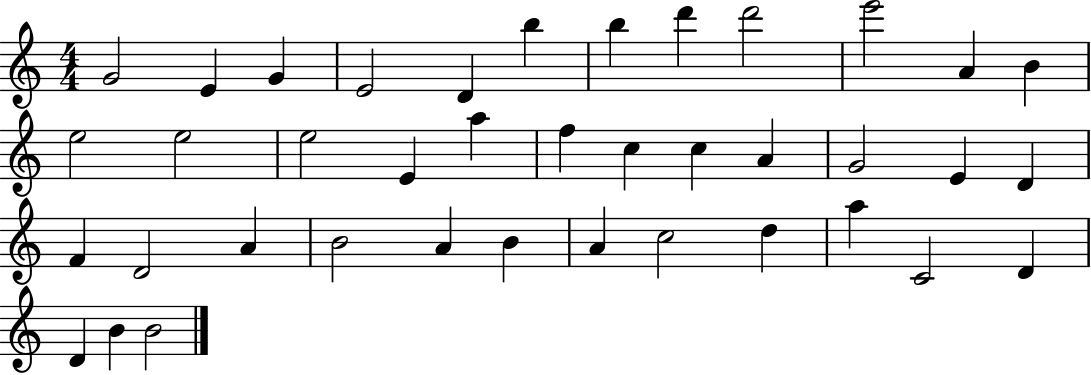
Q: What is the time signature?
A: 4/4